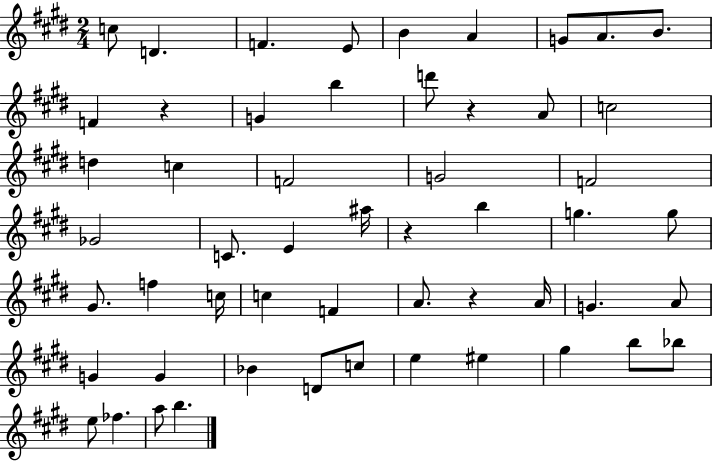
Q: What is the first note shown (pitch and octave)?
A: C5